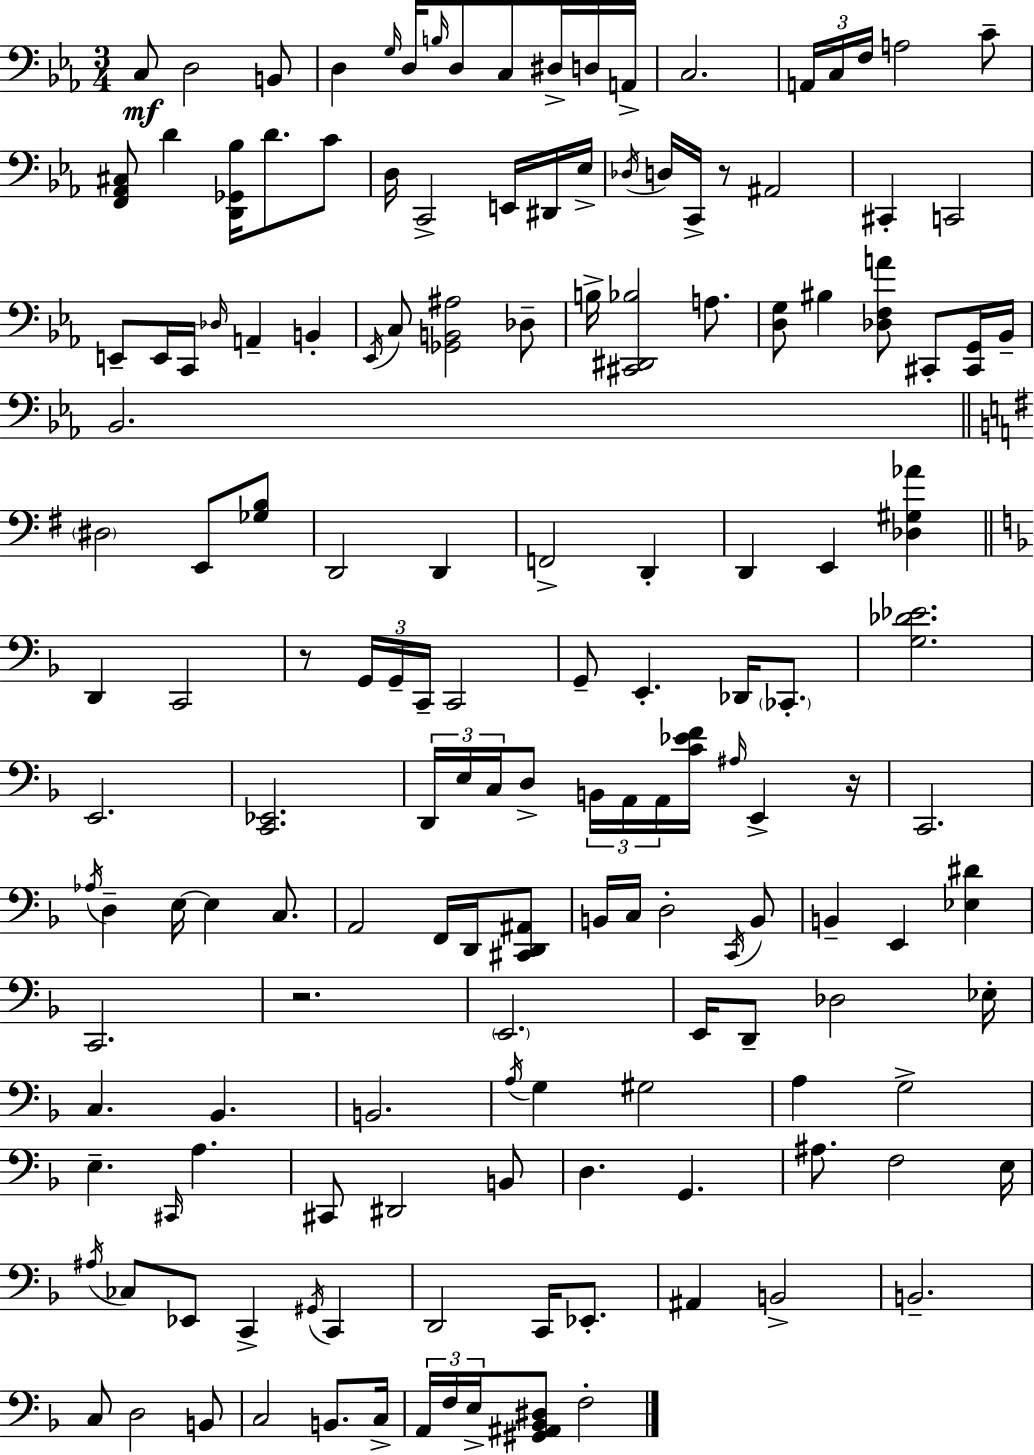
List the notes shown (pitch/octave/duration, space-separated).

C3/e D3/h B2/e D3/q {G3/s} D3/s {B3/s} D3/e C3/e D#3/s D3/s A2/s C3/h. 3(A2/s C3/s F3/s) A3/h C4/e [F2,Ab2,C#3]/e D4/q [D2,Gb2,Bb3]/s D4/e. C4/e D3/s C2/h E2/s D#2/s Eb3/s {Db3/s} D3/s C2/s R/e A#2/h C#2/q C2/h E2/e E2/s C2/s {Db3/s} A2/q B2/q {Eb2/s} C3/e [Gb2,B2,A#3]/h Db3/e B3/s [C#2,D#2,Bb3]/h A3/e. [D3,G3]/e B#3/q [Db3,F3,A4]/e C#2/e [C#2,G2]/s Bb2/s Bb2/h. D#3/h E2/e [Gb3,B3]/e D2/h D2/q F2/h D2/q D2/q E2/q [Db3,G#3,Ab4]/q D2/q C2/h R/e 3(G2/s G2/s C2/s) C2/h G2/e E2/q. Db2/s Cb2/e. [G3,Db4,Eb4]/h. E2/h. [C2,Eb2]/h. 3(D2/s E3/s C3/s) D3/e 3(B2/s A2/s A2/s) [C4,Eb4,F4]/s {A#3/s} E2/q R/s C2/h. {Ab3/s} D3/q E3/s E3/q C3/e. A2/h F2/s D2/s [C#2,D2,A#2]/e B2/s C3/s D3/h {C2/s} B2/e B2/q E2/q [Eb3,D#4]/q C2/h. R/h. E2/h. E2/s D2/e Db3/h Eb3/s C3/q. Bb2/q. B2/h. {A3/s} G3/q G#3/h A3/q G3/h E3/q. {C#2/s} A3/q. C#2/e D#2/h B2/e D3/q. G2/q. A#3/e. F3/h E3/s {A#3/s} Cb3/e Eb2/e C2/q {G#2/s} C2/q D2/h C2/s Eb2/e. A#2/q B2/h B2/h. C3/e D3/h B2/e C3/h B2/e. C3/s 3(A2/s F3/s E3/s) [G#2,A#2,Bb2,D#3]/e F3/h